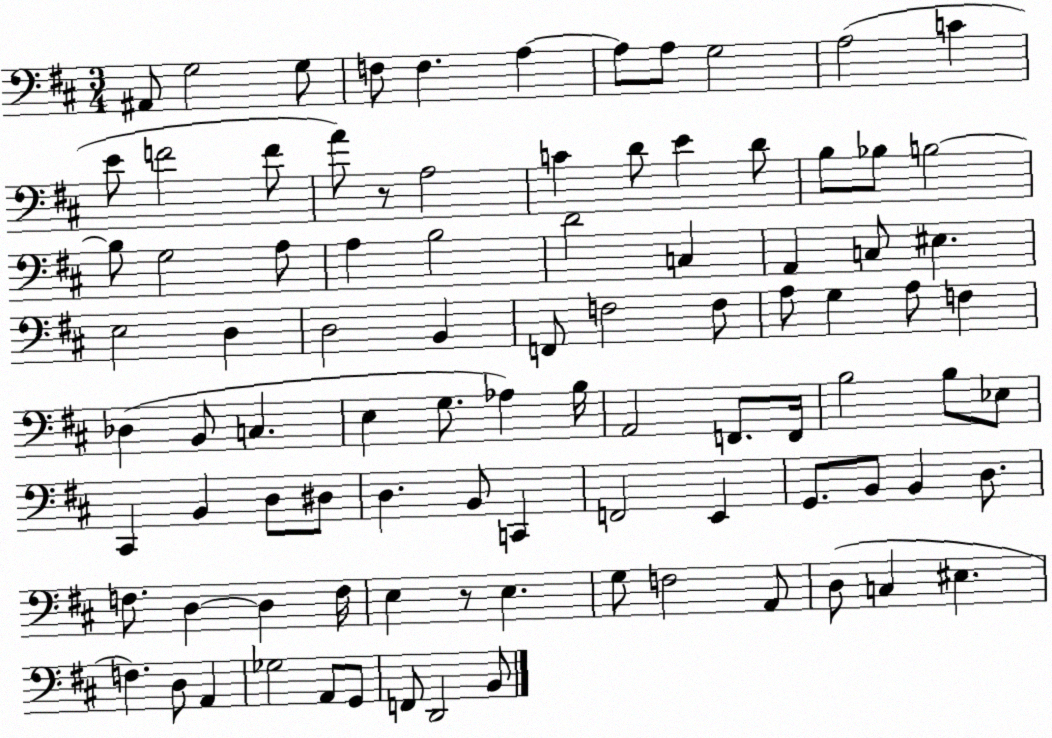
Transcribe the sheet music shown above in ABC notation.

X:1
T:
M:3/4
L:1/8
K:D clef=bass
^A,, G,4 G, | =F, =F,3 A,2- | A, A, G,4 | (A,4 =C2 |
E =F4 =F | A) z A,4 | =C2 D E2 D | B, _B, =B,4- |
B, G,4 A, | A,2 B,4 | D4 =C,2 | A,,2 =C, ^E,3 |
E,4 D,2 | D,4 B,,2 | =F,, =F,4 =F, | A, G,2 A, =F,2 |
(_D,2 B,, =C,3 | E,2 G,3/2 _A,2) B,/2 | A,,4 =F,,3/2 =F,,/2 | B,4 B, _E, |
C,,2 B,,2 D, ^D, | D,3 B,, =C,,2 | =F,,4 E,,2 | G,,3/2 B,, B,,2 D,3/2 |
=F,3/2 D,2- D,2 =F,/2 | E,2 z E,3 | G, =F,4 A,, | (D, =C,2 ^E,3 |
=F,3) D, A,,2 | _G,4 A,, =G,, | =F,, D,,4 B,, |]